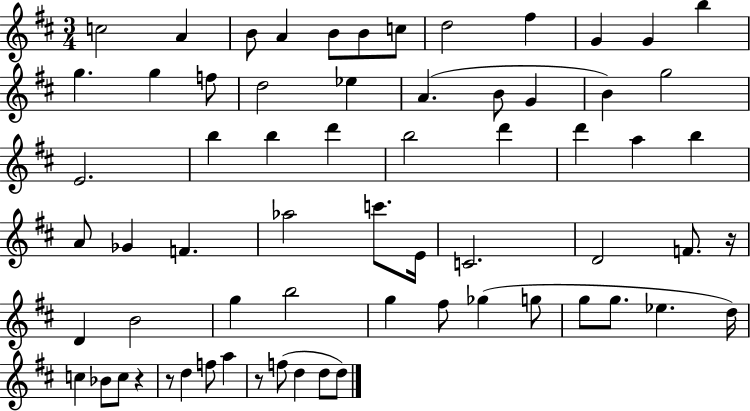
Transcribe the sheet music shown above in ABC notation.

X:1
T:
M:3/4
L:1/8
K:D
=c4 A2 | B A2 B B =c | d4 f2 | G2 G2 b2 |
g3 g2 =f | d4 _e2 | (A3 B G2 | B2) g4 |
E6 | b2 b2 d'2 | b4 d'2 | d'2 a2 b2 |
A _G2 =F3 | _a4 =c'3/2 E/2 | =C6 | D4 =F3/2 z/2 |
D2 B4 | g2 b4 | g2 f (_g2 =g | g g3/2 _e3 d/2) |
=c2 _B =c z2 | z d2 =f a2 | z (=f d2 d d) |]